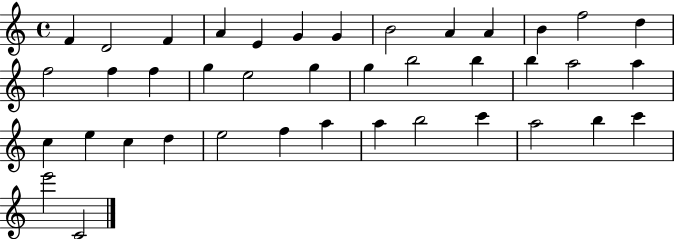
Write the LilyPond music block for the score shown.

{
  \clef treble
  \time 4/4
  \defaultTimeSignature
  \key c \major
  f'4 d'2 f'4 | a'4 e'4 g'4 g'4 | b'2 a'4 a'4 | b'4 f''2 d''4 | \break f''2 f''4 f''4 | g''4 e''2 g''4 | g''4 b''2 b''4 | b''4 a''2 a''4 | \break c''4 e''4 c''4 d''4 | e''2 f''4 a''4 | a''4 b''2 c'''4 | a''2 b''4 c'''4 | \break e'''2 c'2 | \bar "|."
}